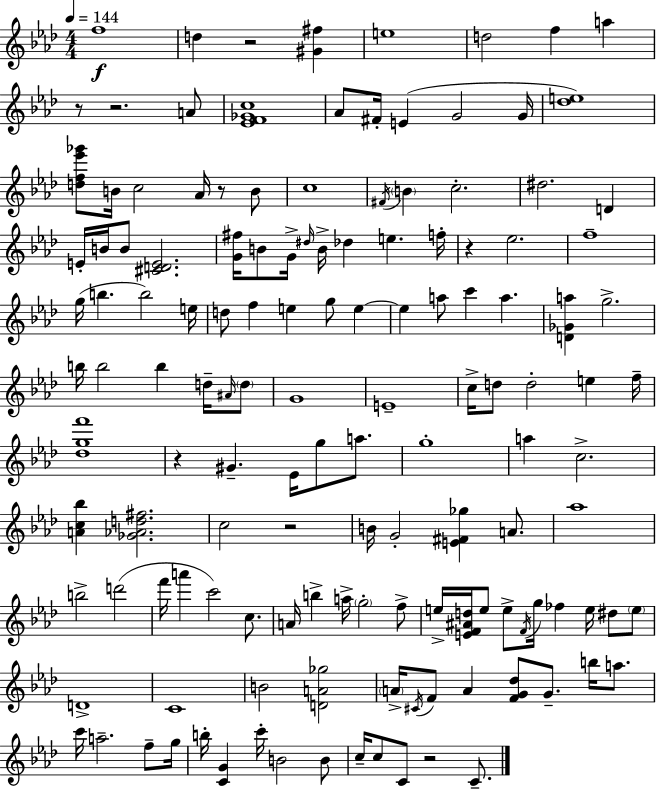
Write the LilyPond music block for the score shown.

{
  \clef treble
  \numericTimeSignature
  \time 4/4
  \key aes \major
  \tempo 4 = 144
  f''1\f | d''4 r2 <gis' fis''>4 | e''1 | d''2 f''4 a''4 | \break r8 r2. a'8 | <ees' f' ges' c''>1 | aes'8 fis'16-. e'4( g'2 g'16 | <des'' e''>1) | \break <d'' f'' ees''' ges'''>8 b'16 c''2 aes'16 r8 b'8 | c''1 | \acciaccatura { fis'16 } \parenthesize b'4 c''2.-. | dis''2. d'4 | \break e'16-. b'16 b'8 <cis' d' e'>2. | <g' fis''>16 b'8 g'16-> \grace { dis''16 } b'16-> des''4 e''4. f''16-. | r4 ees''2. | f''1-- | \break g''16( b''4. b''2) e''16 | d''8 f''4 e''4 g''8 e''4~ | e''4 a''8 c'''4 a''4. | <d' ges' a''>4 g''2.-> | \break b''16 b''2 b''4 d''16-- \grace { ais'16 } \parenthesize d''8 | g'1 | e'1-- | c''16-> d''8 d''2-. e''4 f''16-- | \break <des'' g'' f'''>1 | r4 gis'4.-- ees'16 g''8 a''8. | g''1-. | a''4 c''2.-> | \break <a' c'' bes''>4 <ges' aes' d'' fis''>2. | c''2 r2 | b'16 g'2-. <e' fis' ges''>4 a'8. | aes''1 | \break b''2-> d'''2( | f'''16 a'''4 c'''2) c''8. | a'16 b''4-> a''16-> \parenthesize g''2-. f''8-> | e''16-> <e' f' ais' d''>16 e''8 e''8-> \acciaccatura { f'16 } g''16 fes''4 e''16 dis''8 \parenthesize e''8 | \break d'1-> | c'1 | b'2 <d' a' ges''>2 | \parenthesize a'16-> \acciaccatura { cis'16 } f'8 a'4 <f' g' des''>8 g'8.-- b''16 a''8. | \break c'''16 a''2.-- f''8-- g''16 | b''16-. <c' g'>4 c'''16-. b'2 b'8 | c''16-- c''8 c'8 r2 c'8.-- | \bar "|."
}